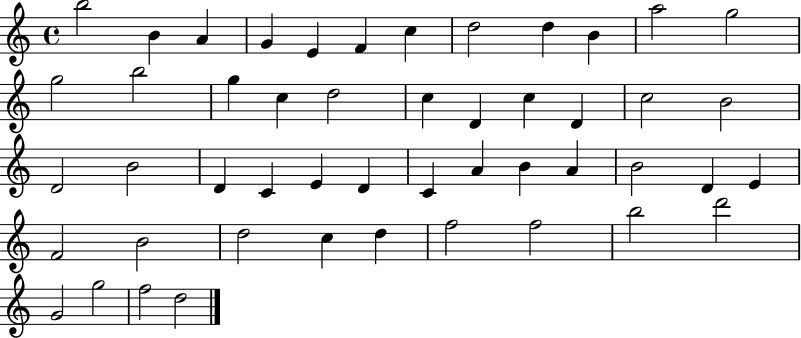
X:1
T:
M:C
L:1/8
K:C
b4 B2 A2 | G2 E2 F2 c2 | d4 d2 B2 | a4 g4 |
g4 b4 | g2 c2 d4 | c2 D2 c2 D2 | c4 B4 |
D4 B4 | D2 C2 E2 D2 | C2 A2 B2 A2 | B4 D2 E2 |
F4 B4 | d4 c2 d2 | f4 f4 | b4 d'4 |
G4 g4 | f4 d4 |]